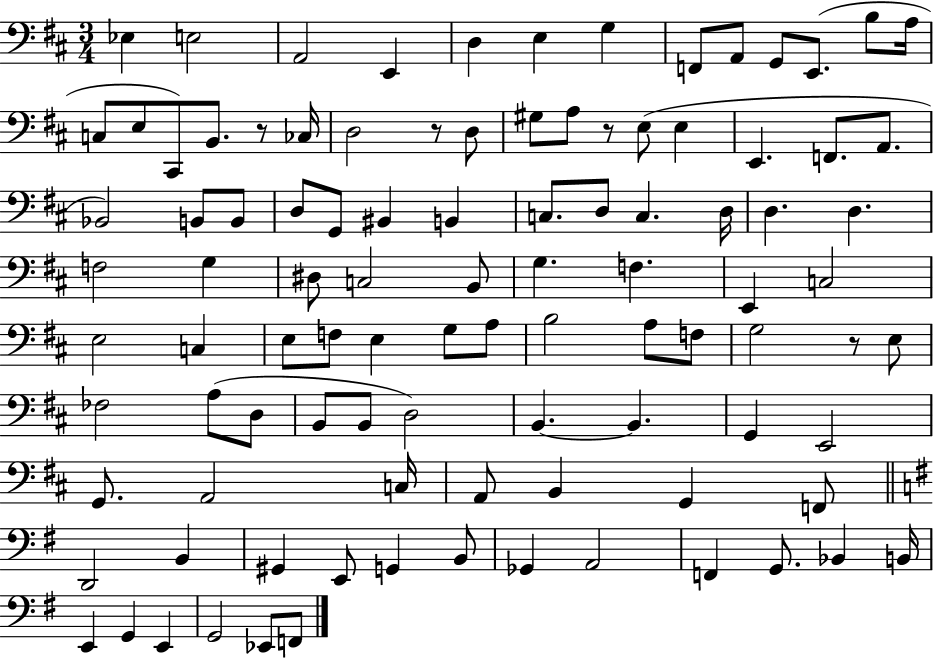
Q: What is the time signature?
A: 3/4